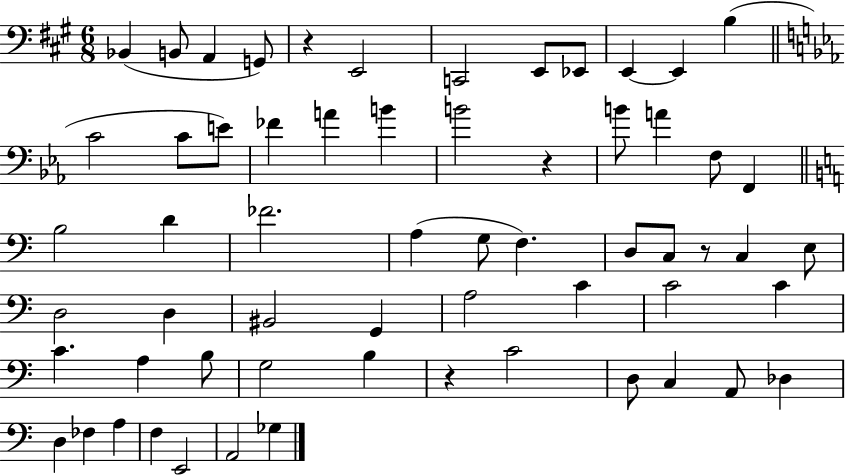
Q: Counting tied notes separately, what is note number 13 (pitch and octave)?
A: C4